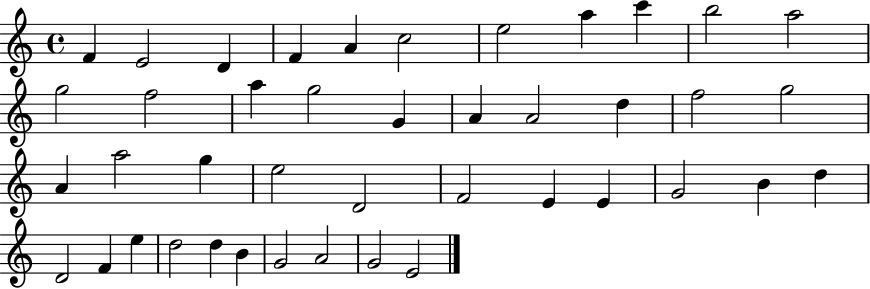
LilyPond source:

{
  \clef treble
  \time 4/4
  \defaultTimeSignature
  \key c \major
  f'4 e'2 d'4 | f'4 a'4 c''2 | e''2 a''4 c'''4 | b''2 a''2 | \break g''2 f''2 | a''4 g''2 g'4 | a'4 a'2 d''4 | f''2 g''2 | \break a'4 a''2 g''4 | e''2 d'2 | f'2 e'4 e'4 | g'2 b'4 d''4 | \break d'2 f'4 e''4 | d''2 d''4 b'4 | g'2 a'2 | g'2 e'2 | \break \bar "|."
}